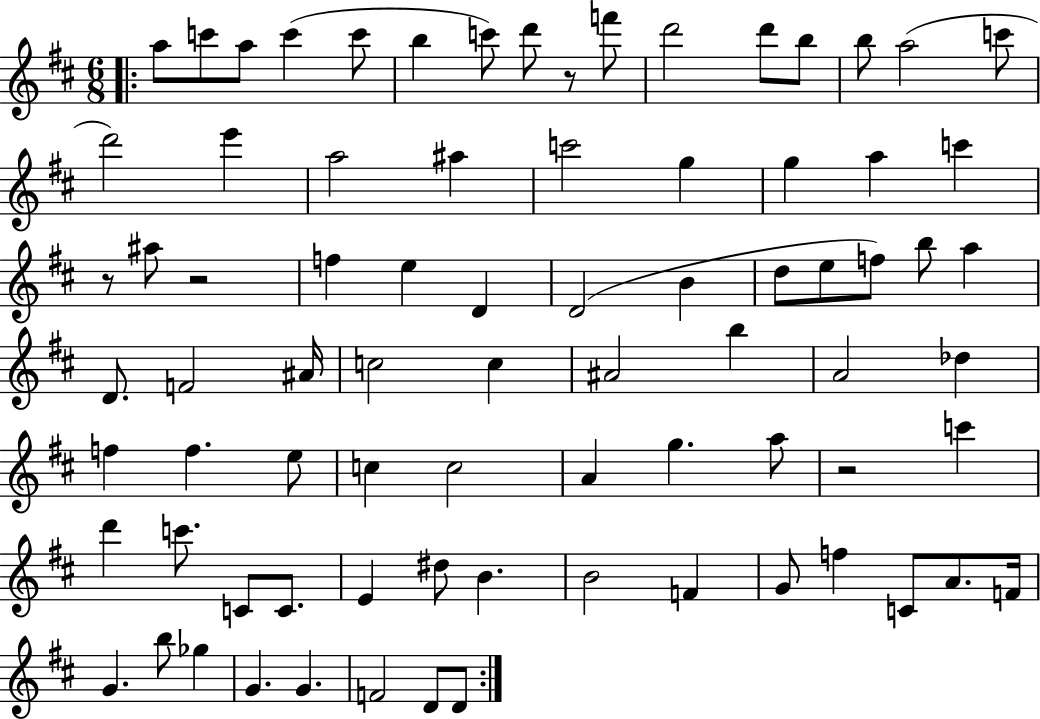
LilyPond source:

{
  \clef treble
  \numericTimeSignature
  \time 6/8
  \key d \major
  \repeat volta 2 { \bar ".|:" a''8 c'''8 a''8 c'''4( c'''8 | b''4 c'''8) d'''8 r8 f'''8 | d'''2 d'''8 b''8 | b''8 a''2( c'''8 | \break d'''2) e'''4 | a''2 ais''4 | c'''2 g''4 | g''4 a''4 c'''4 | \break r8 ais''8 r2 | f''4 e''4 d'4 | d'2( b'4 | d''8 e''8 f''8) b''8 a''4 | \break d'8. f'2 ais'16 | c''2 c''4 | ais'2 b''4 | a'2 des''4 | \break f''4 f''4. e''8 | c''4 c''2 | a'4 g''4. a''8 | r2 c'''4 | \break d'''4 c'''8. c'8 c'8. | e'4 dis''8 b'4. | b'2 f'4 | g'8 f''4 c'8 a'8. f'16 | \break g'4. b''8 ges''4 | g'4. g'4. | f'2 d'8 d'8 | }
}